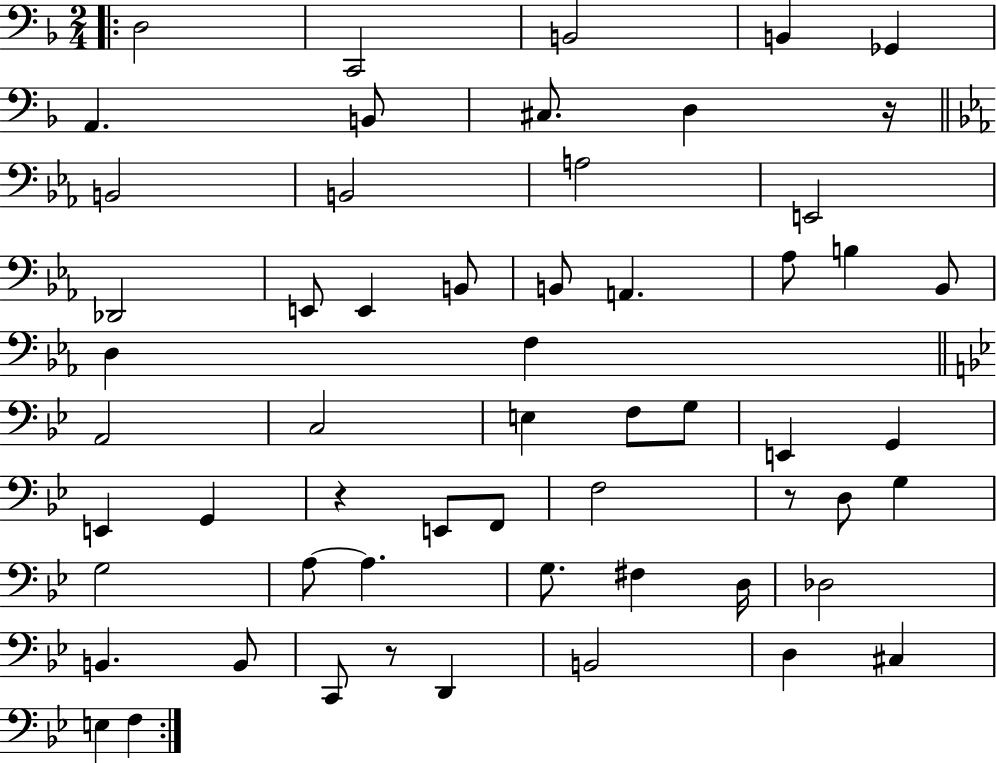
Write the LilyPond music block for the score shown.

{
  \clef bass
  \numericTimeSignature
  \time 2/4
  \key f \major
  \repeat volta 2 { \bar ".|:" d2 | c,2 | b,2 | b,4 ges,4 | \break a,4. b,8 | cis8. d4 r16 | \bar "||" \break \key ees \major b,2 | b,2 | a2 | e,2 | \break des,2 | e,8 e,4 b,8 | b,8 a,4. | aes8 b4 bes,8 | \break d4 f4 | \bar "||" \break \key g \minor a,2 | c2 | e4 f8 g8 | e,4 g,4 | \break e,4 g,4 | r4 e,8 f,8 | f2 | r8 d8 g4 | \break g2 | a8~ a4. | g8. fis4 d16 | des2 | \break b,4. b,8 | c,8 r8 d,4 | b,2 | d4 cis4 | \break e4 f4 | }
}